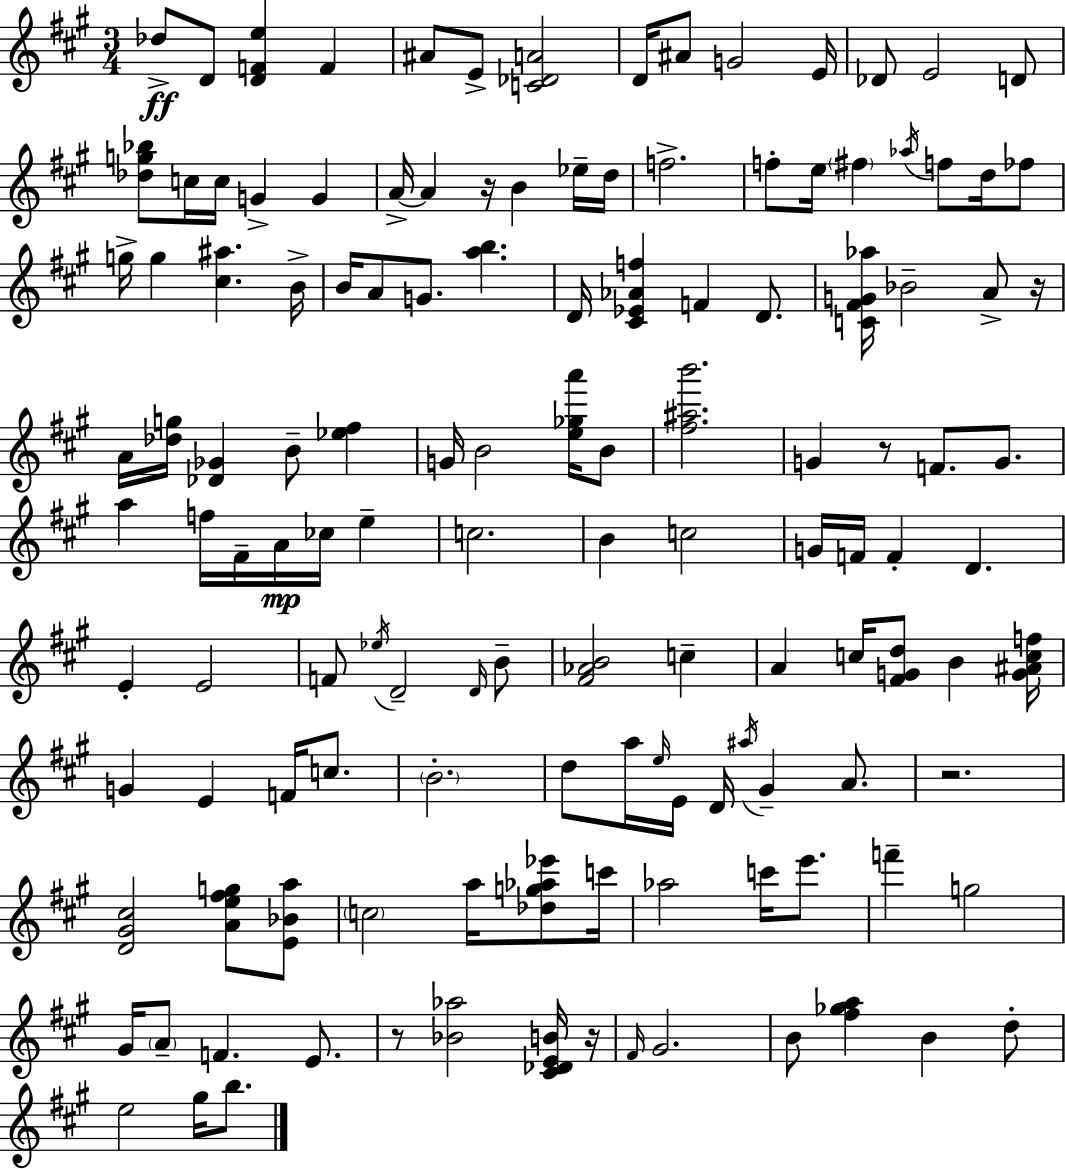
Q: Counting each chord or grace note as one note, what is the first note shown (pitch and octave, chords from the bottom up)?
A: Db5